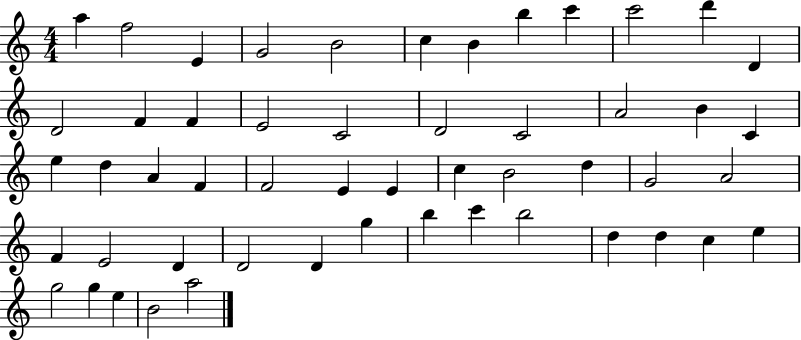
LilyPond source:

{
  \clef treble
  \numericTimeSignature
  \time 4/4
  \key c \major
  a''4 f''2 e'4 | g'2 b'2 | c''4 b'4 b''4 c'''4 | c'''2 d'''4 d'4 | \break d'2 f'4 f'4 | e'2 c'2 | d'2 c'2 | a'2 b'4 c'4 | \break e''4 d''4 a'4 f'4 | f'2 e'4 e'4 | c''4 b'2 d''4 | g'2 a'2 | \break f'4 e'2 d'4 | d'2 d'4 g''4 | b''4 c'''4 b''2 | d''4 d''4 c''4 e''4 | \break g''2 g''4 e''4 | b'2 a''2 | \bar "|."
}